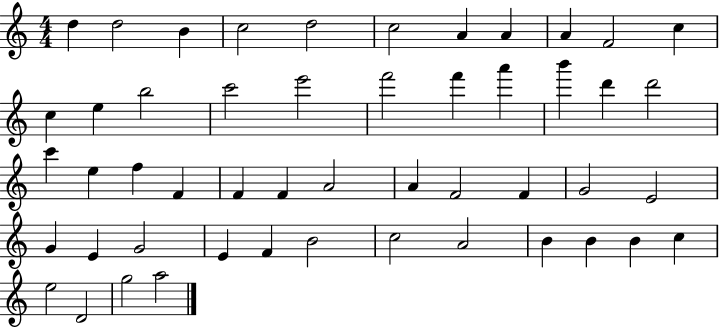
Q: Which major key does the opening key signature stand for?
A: C major